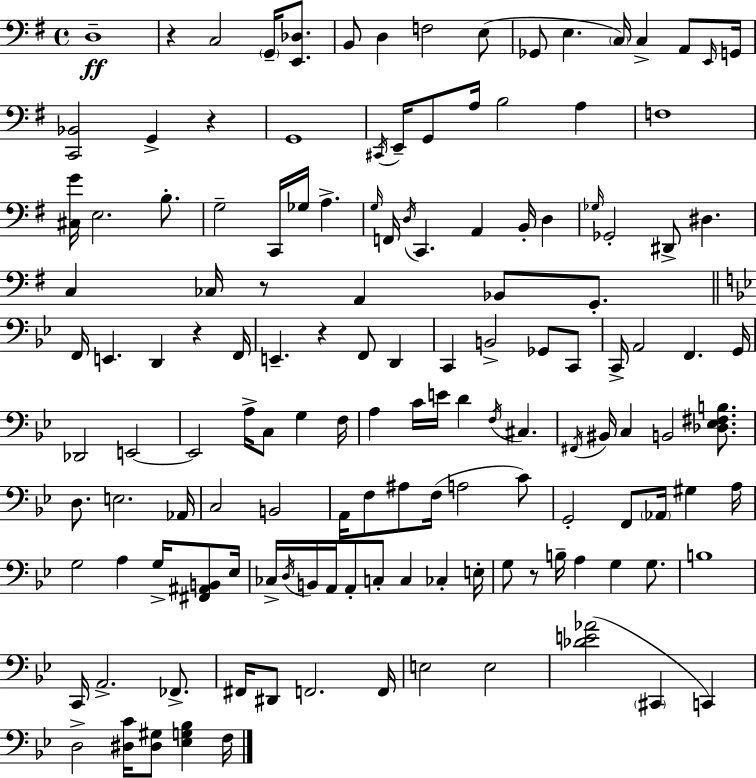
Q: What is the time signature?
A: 4/4